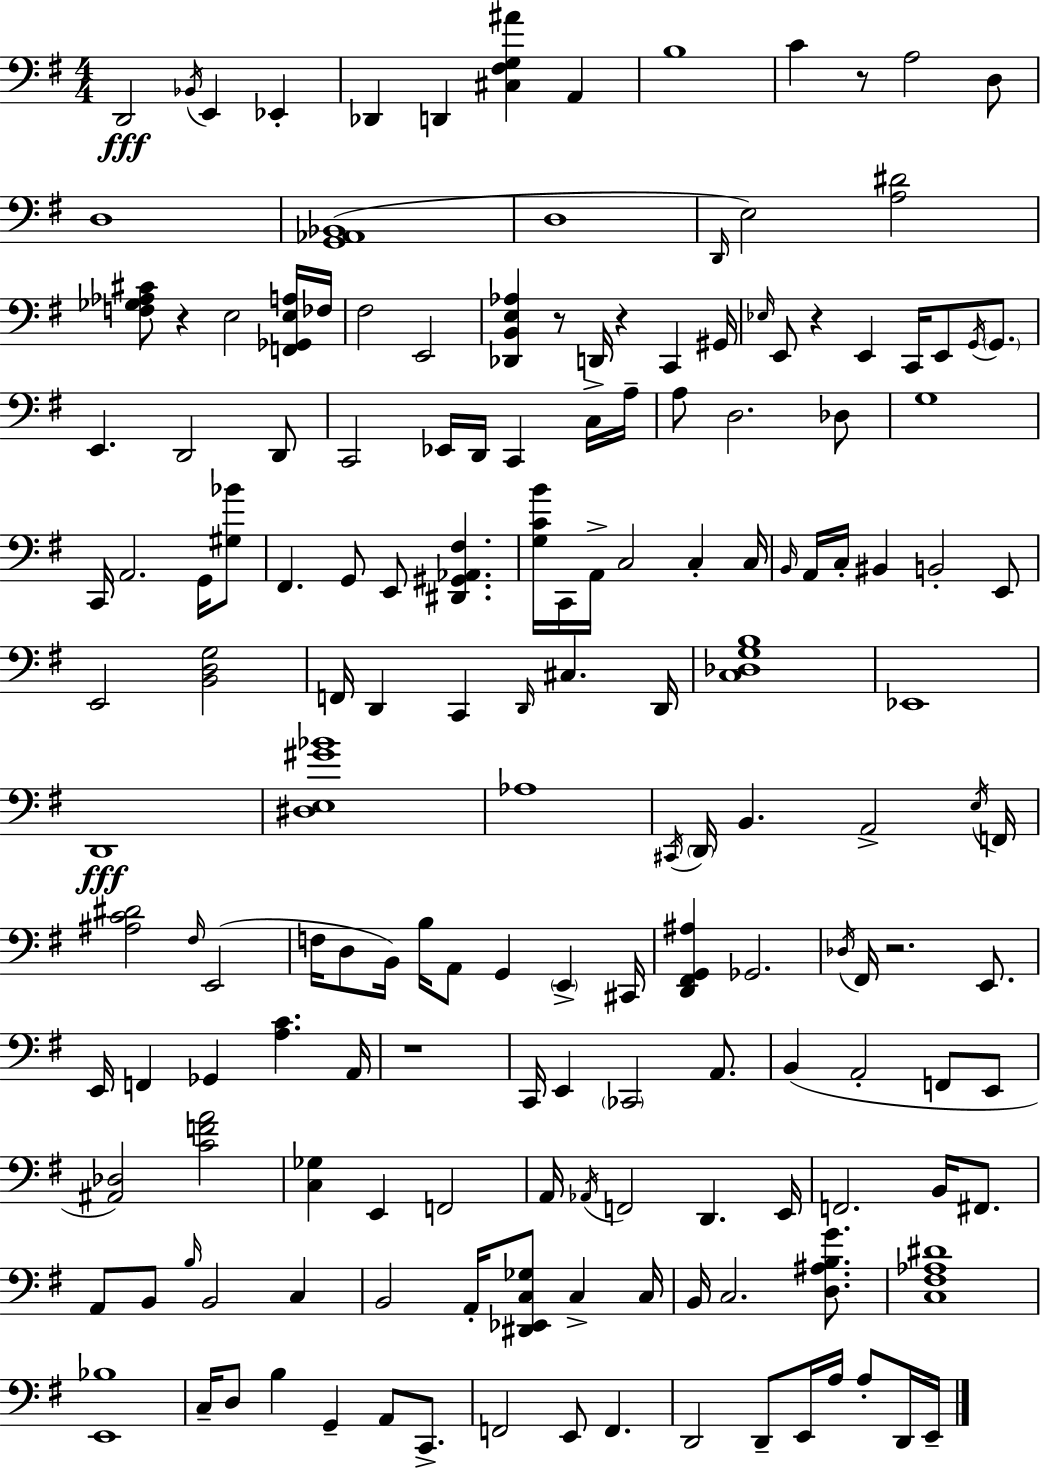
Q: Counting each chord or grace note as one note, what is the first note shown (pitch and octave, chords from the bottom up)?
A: D2